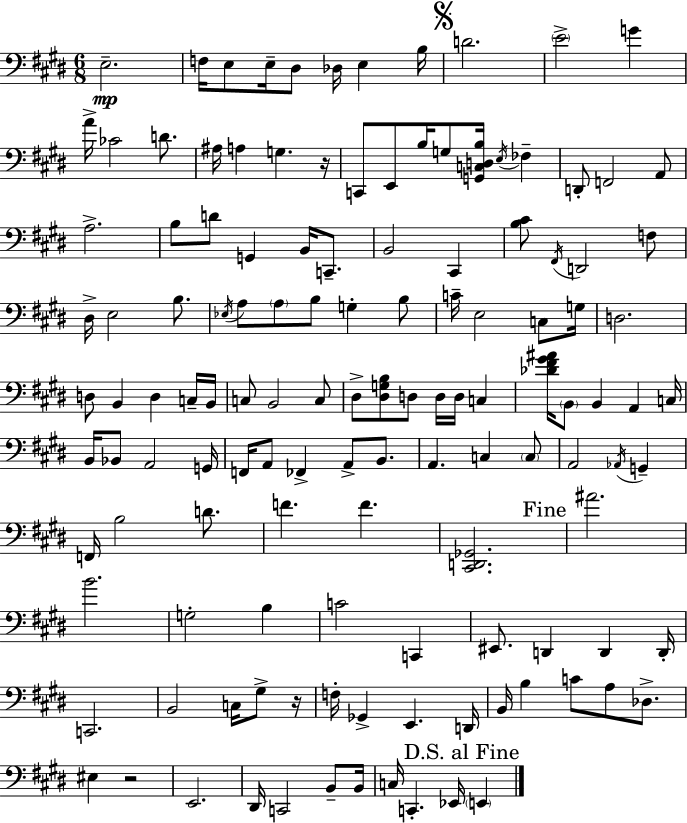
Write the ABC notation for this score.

X:1
T:
M:6/8
L:1/8
K:E clef=bass
!mp!!tenuto!E,6 | =F,/2 E, !tenuto!E,/2 D, _D,/2 E,2 B,/2 !segno!| =D6 | !accent!E4 =G2 |
!accent!A/2 _C4 =D3/2 | ^A,/2 =A,2 =G,3 z/2 | =C,, E,, B,/2 =G, [=G,,=C,=D,B,]/2 {/E,/2} !tenuto!_F,2 | .=D,, =F,,4 A,, |
!accent!A,6 | B, =D =G,,2 B,,/2 !tenuto!=C,,3/2 | B,,4 C,,2 | [B,C] {/F,,/2} =D,,4 =F, |
!accent!D,/2 E,4 B,3/2 | {/_E,/2} A, A, B, .=G,2 B, | !tenuto!=C/2 E,4 =C, =G,/2 | =D,6 |
=D, B,,2 =D,2 !tenuto!=C,/2 B,,/2 | =C, B,,4 =C, | !accent!D, [D,=G,B,] =D, =D,/2 =D,/2 =C,2 | [_DFG^A]/2 B,, B,,2 =A,,2 =C,/2 |
B,,/2 _B,, A,,4 =G,,/2 | =F,,/2 A,, !accent!_F,,2 !accent!A,, B,,3/2 | A,,3 =C,2 =C, | A,,4 {/_A,,/2} !tenuto!=G,,2 |
=F,,/2 B,4 =D3/2 | =F3 =F3 | [C,,=D,,_G,,]6 "^Fine"| ^A6 |
B6 | .=G,4 B,2 | =C4 =C,,2 | ^E,,3/2 =D,,2 =D,,2 .=D,,/2 |
=C,,6 | B,,4 =C,/2 !accent!G, z/2 | .=F,/2 !accent!_G,,2 E,,3 =D,,/2 | B,,/2 B,2 =C A, !accent!_D,3/2 |
^E,2 z4 | E,,6 | D,,/2 =C,,4 !tenuto!B,, B,,/2 | =C,/2 .=C,,3 _E,,/2 =E,,2 "^D.S. al Fine"|]